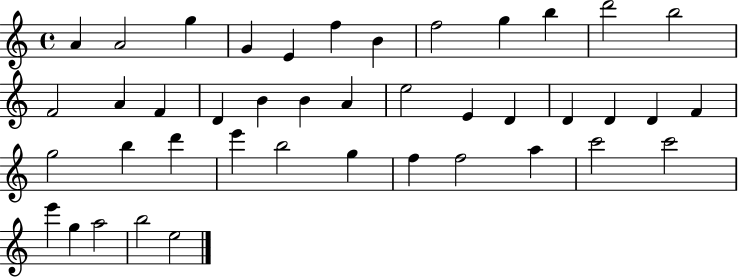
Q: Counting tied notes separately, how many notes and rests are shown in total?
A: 42